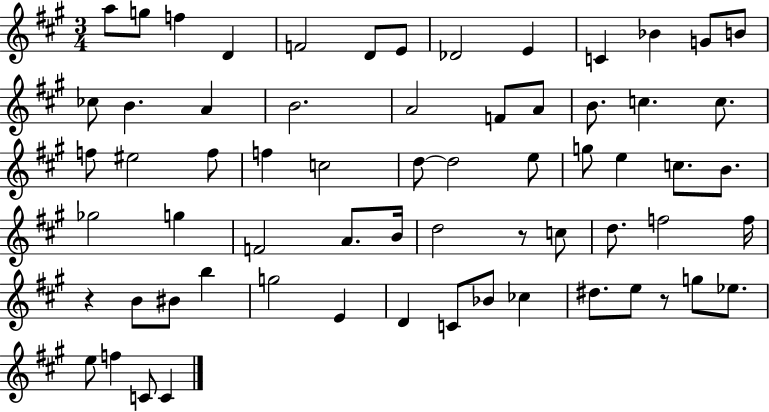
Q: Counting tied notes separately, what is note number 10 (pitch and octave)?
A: C4